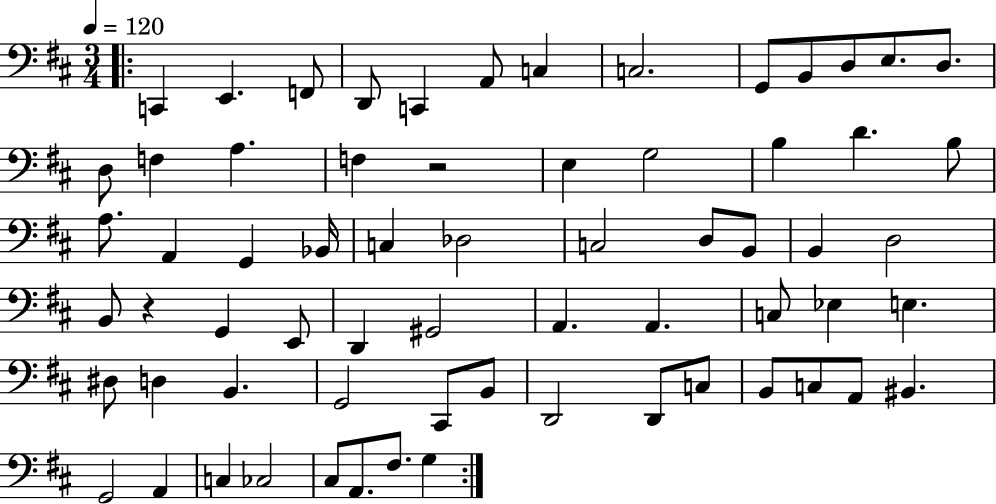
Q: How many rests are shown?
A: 2